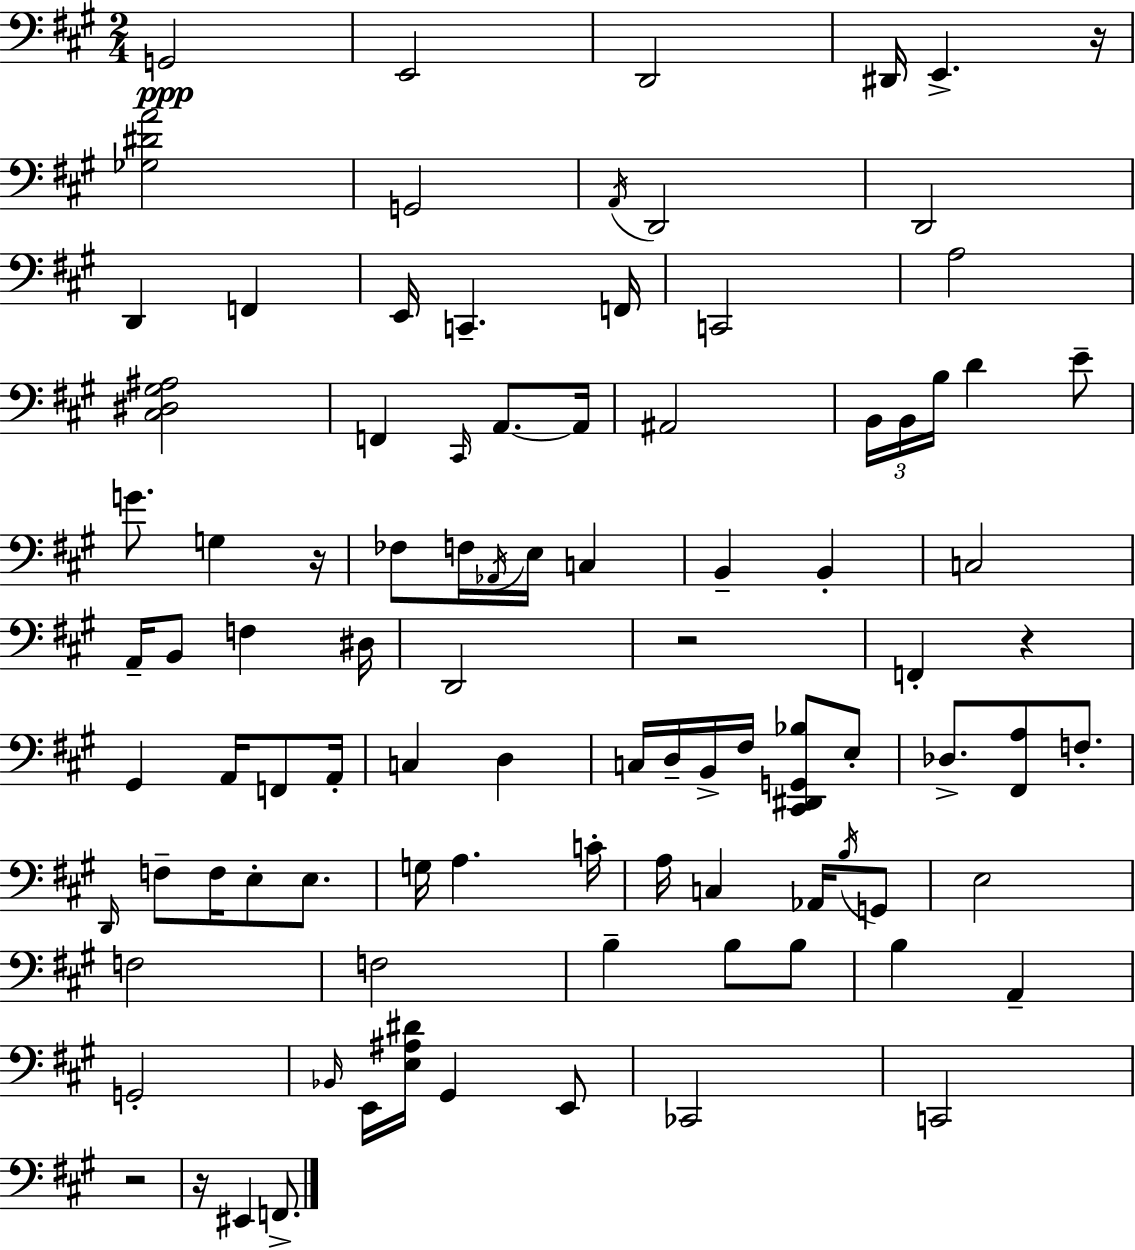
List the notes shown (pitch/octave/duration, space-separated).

G2/h E2/h D2/h D#2/s E2/q. R/s [Gb3,D#4,A4]/h G2/h {A2/s} D2/h D2/h D2/q F2/q E2/s C2/q. F2/s C2/h A3/h [C#3,D#3,G#3,A#3]/h F2/q {C#2/s} A2/e. A2/s A#2/h 3(B2/s B2/s B3/s) D4/q E4/e G4/e. G3/q R/s Fb3/e F3/s {Ab2/s} E3/s C3/q B2/q B2/q C3/h A2/s B2/e F3/q D#3/s D2/h R/h F2/q R/q G#2/q A2/s F2/e A2/s C3/q D3/q C3/s D3/s B2/s F#3/s [C#2,D#2,G2,Bb3]/e E3/e Db3/e. [F#2,A3]/e F3/e. {D2/s} F3/e F3/s E3/e E3/e. G3/s A3/q. C4/s A3/s C3/q Ab2/s {B3/s} G2/e E3/h F3/h F3/h B3/q B3/e B3/e B3/q A2/q G2/h {Bb2/s} E2/s [E3,A#3,D#4]/s G#2/q E2/e Cb2/h C2/h R/h R/s E#2/q F2/e.